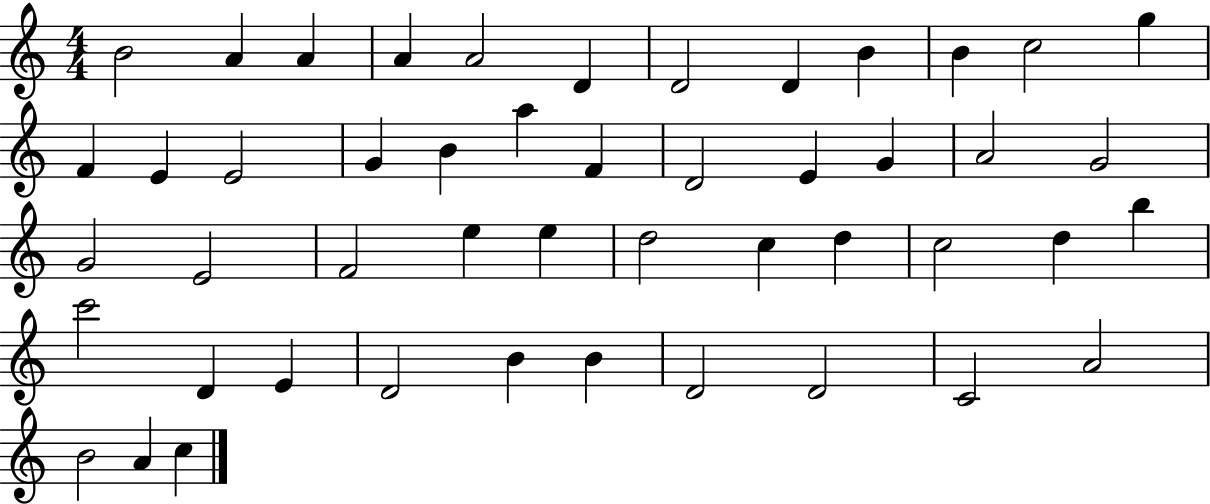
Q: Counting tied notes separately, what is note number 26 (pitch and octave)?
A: E4